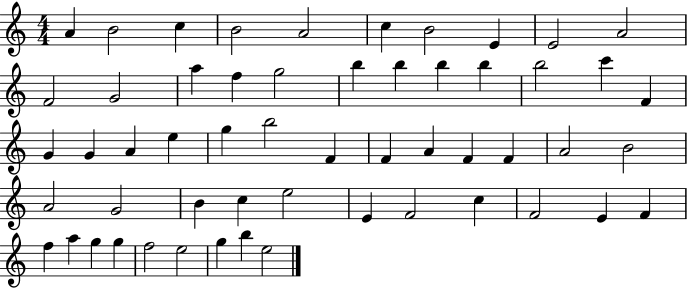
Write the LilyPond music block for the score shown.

{
  \clef treble
  \numericTimeSignature
  \time 4/4
  \key c \major
  a'4 b'2 c''4 | b'2 a'2 | c''4 b'2 e'4 | e'2 a'2 | \break f'2 g'2 | a''4 f''4 g''2 | b''4 b''4 b''4 b''4 | b''2 c'''4 f'4 | \break g'4 g'4 a'4 e''4 | g''4 b''2 f'4 | f'4 a'4 f'4 f'4 | a'2 b'2 | \break a'2 g'2 | b'4 c''4 e''2 | e'4 f'2 c''4 | f'2 e'4 f'4 | \break f''4 a''4 g''4 g''4 | f''2 e''2 | g''4 b''4 e''2 | \bar "|."
}